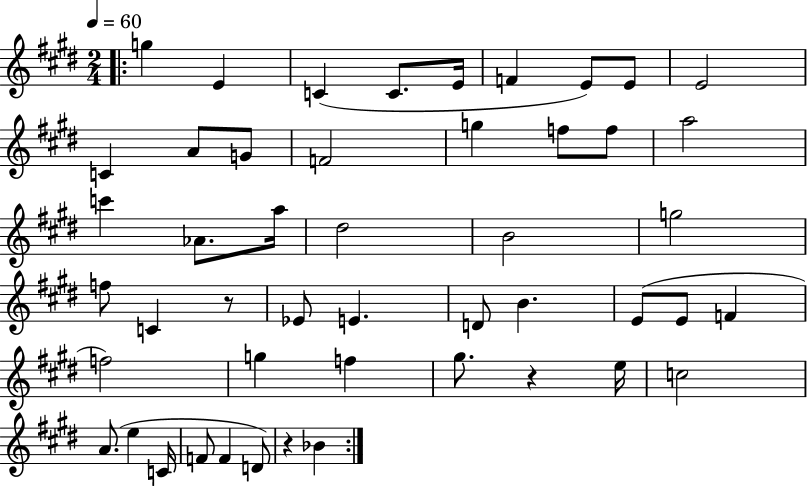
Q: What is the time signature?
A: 2/4